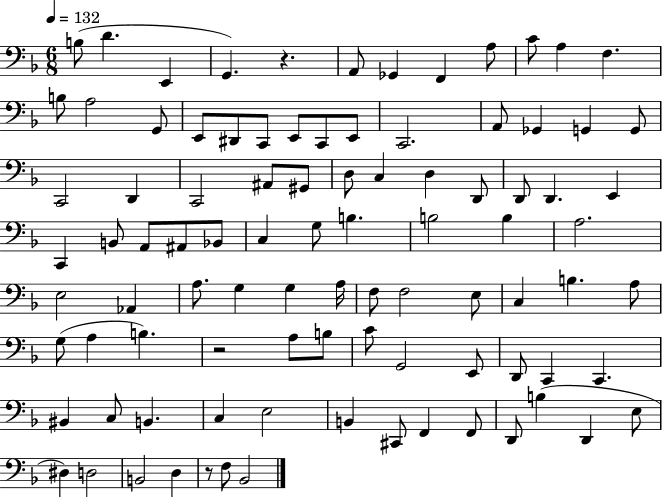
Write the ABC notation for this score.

X:1
T:
M:6/8
L:1/8
Q:1/4=132
K:F clef=bass
(=B, D3 E,,2 | G,,3) z3 | A,, _G,,2 F,,2 A, | C A,2 F,3 |
=B, A,4 G,, | E,, ^D,, C,, E,, C,, E,, | C,,6 | A,, _G,,2 =G,,2 =G,, |
C,,4 D,,2 | C,,4 ^A,, ^G,, | D, C,2 D,2 D,, | D,, D,,3 E,,2 |
C,,2 =B,, A,, ^A,, _B,, | C,2 G, =B,3 | =B,4 =B,2 | A,6 |
E,4 _A,,2 | A,3/2 G,2 G,2 A,/2 | F, F,4 E, | C,2 =B,3 A, |
(G, A,2 =B,3) | z4 A, =B, | C G,,4 E,, | D,, C,,2 C,,3 |
^B,,2 C, =B,,3 | C,2 E,4 | =B,,2 ^C,, F,,2 F,, | D,, (=B,2 D,,2 E, |
^D,2) =D,4 | =B,,4 D,2 | z F, B,,4 |]